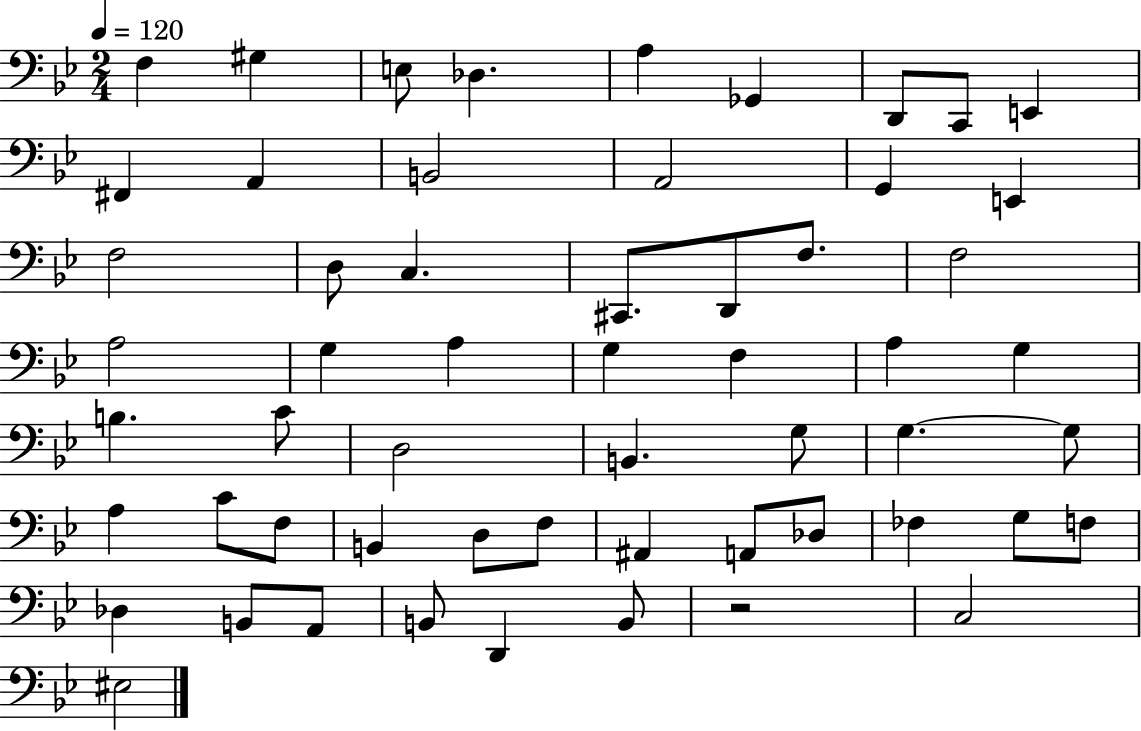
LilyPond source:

{
  \clef bass
  \numericTimeSignature
  \time 2/4
  \key bes \major
  \tempo 4 = 120
  f4 gis4 | e8 des4. | a4 ges,4 | d,8 c,8 e,4 | \break fis,4 a,4 | b,2 | a,2 | g,4 e,4 | \break f2 | d8 c4. | cis,8. d,8 f8. | f2 | \break a2 | g4 a4 | g4 f4 | a4 g4 | \break b4. c'8 | d2 | b,4. g8 | g4.~ g8 | \break a4 c'8 f8 | b,4 d8 f8 | ais,4 a,8 des8 | fes4 g8 f8 | \break des4 b,8 a,8 | b,8 d,4 b,8 | r2 | c2 | \break eis2 | \bar "|."
}